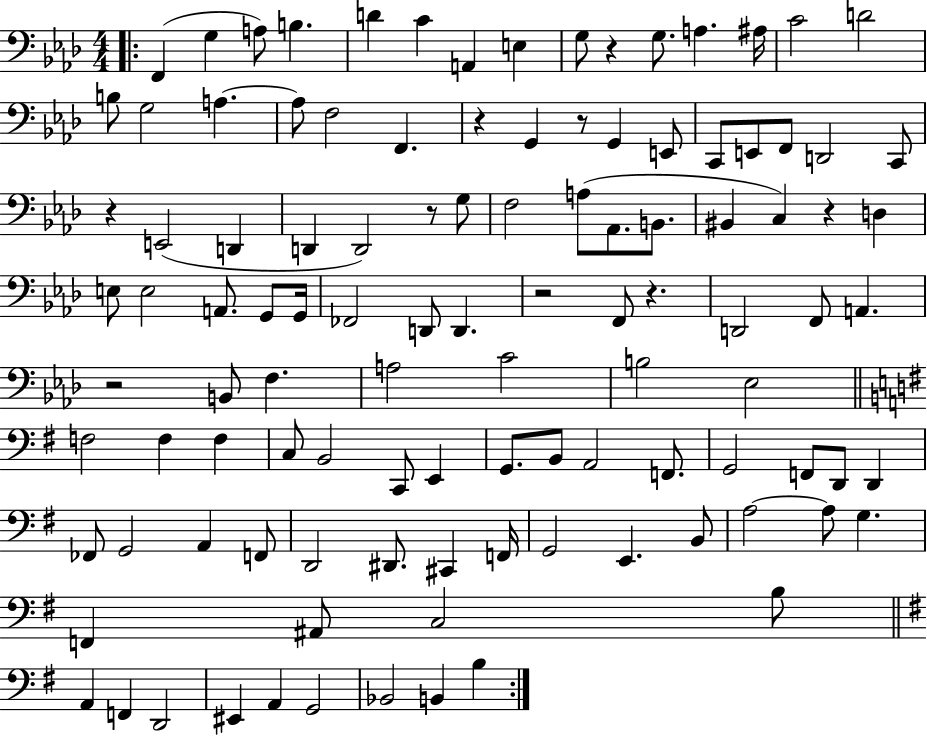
F2/q G3/q A3/e B3/q. D4/q C4/q A2/q E3/q G3/e R/q G3/e. A3/q. A#3/s C4/h D4/h B3/e G3/h A3/q. A3/e F3/h F2/q. R/q G2/q R/e G2/q E2/e C2/e E2/e F2/e D2/h C2/e R/q E2/h D2/q D2/q D2/h R/e G3/e F3/h A3/e Ab2/e. B2/e. B#2/q C3/q R/q D3/q E3/e E3/h A2/e. G2/e G2/s Fb2/h D2/e D2/q. R/h F2/e R/q. D2/h F2/e A2/q. R/h B2/e F3/q. A3/h C4/h B3/h Eb3/h F3/h F3/q F3/q C3/e B2/h C2/e E2/q G2/e. B2/e A2/h F2/e. G2/h F2/e D2/e D2/q Fb2/e G2/h A2/q F2/e D2/h D#2/e. C#2/q F2/s G2/h E2/q. B2/e A3/h A3/e G3/q. F2/q A#2/e C3/h B3/e A2/q F2/q D2/h E#2/q A2/q G2/h Bb2/h B2/q B3/q